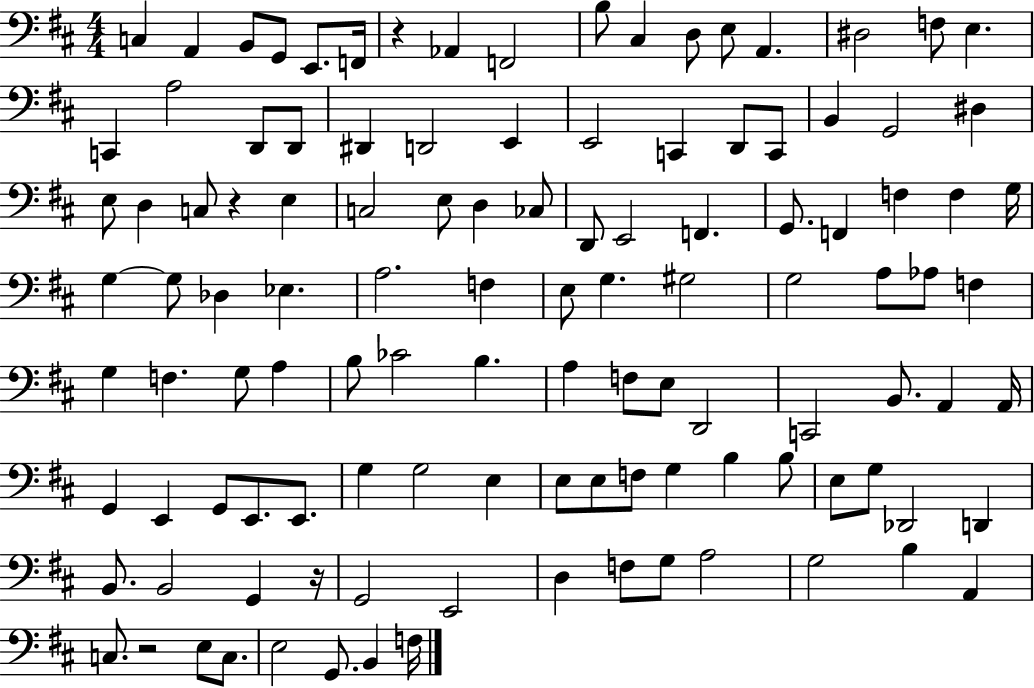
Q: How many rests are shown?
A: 4